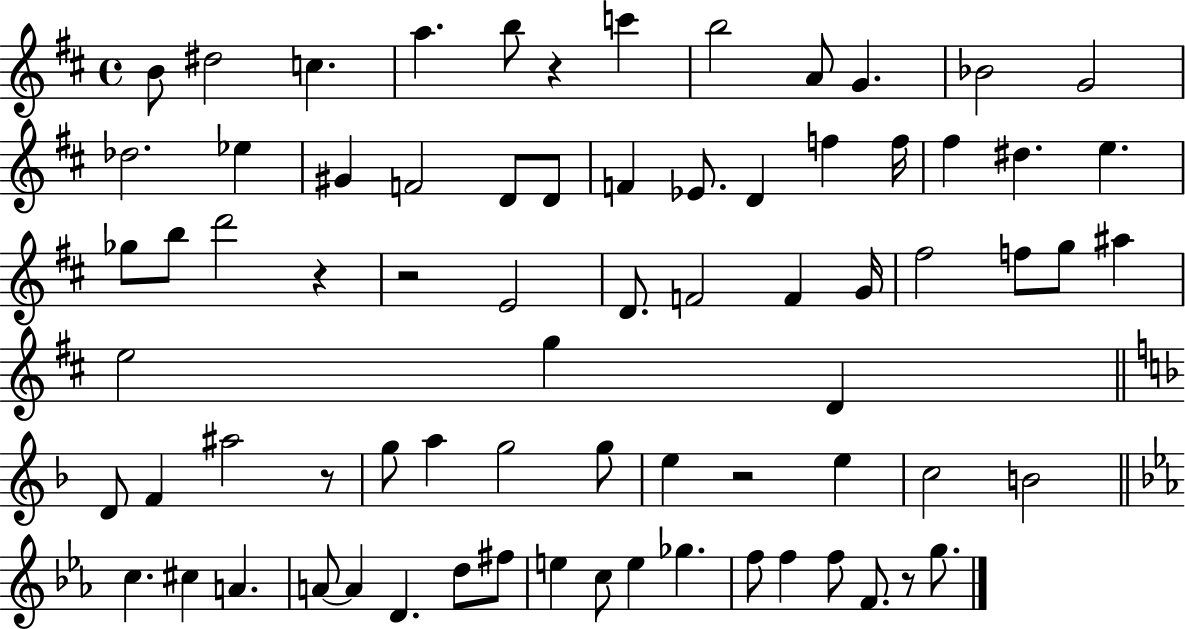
X:1
T:
M:C
L:1/8
K:D
B ^d4 =c3 | a3 b z2 =c'2 | b4 A G3 | _B4 G4 |
_d6 _e2 | ^G2 =F4 D D | =F2 _E3/2 D2 =f2 =f/2 | f2 ^d3 e3 |
_g b d'4 z2 | z4 E4 | D3/2 =F4 =F2 G/2 | f4 =f g ^a2 |
e4 g2 D2 ||
K:F
D F2 ^a4 z | g a2 g4 g | e2 z4 e2 | c4 =B4 ||
K:Cm
c3 ^c2 =A3 | =A- =A2 D3 d ^f | =e2 c =e2 _g3 | f f2 f F3/2 z g3/2 |]